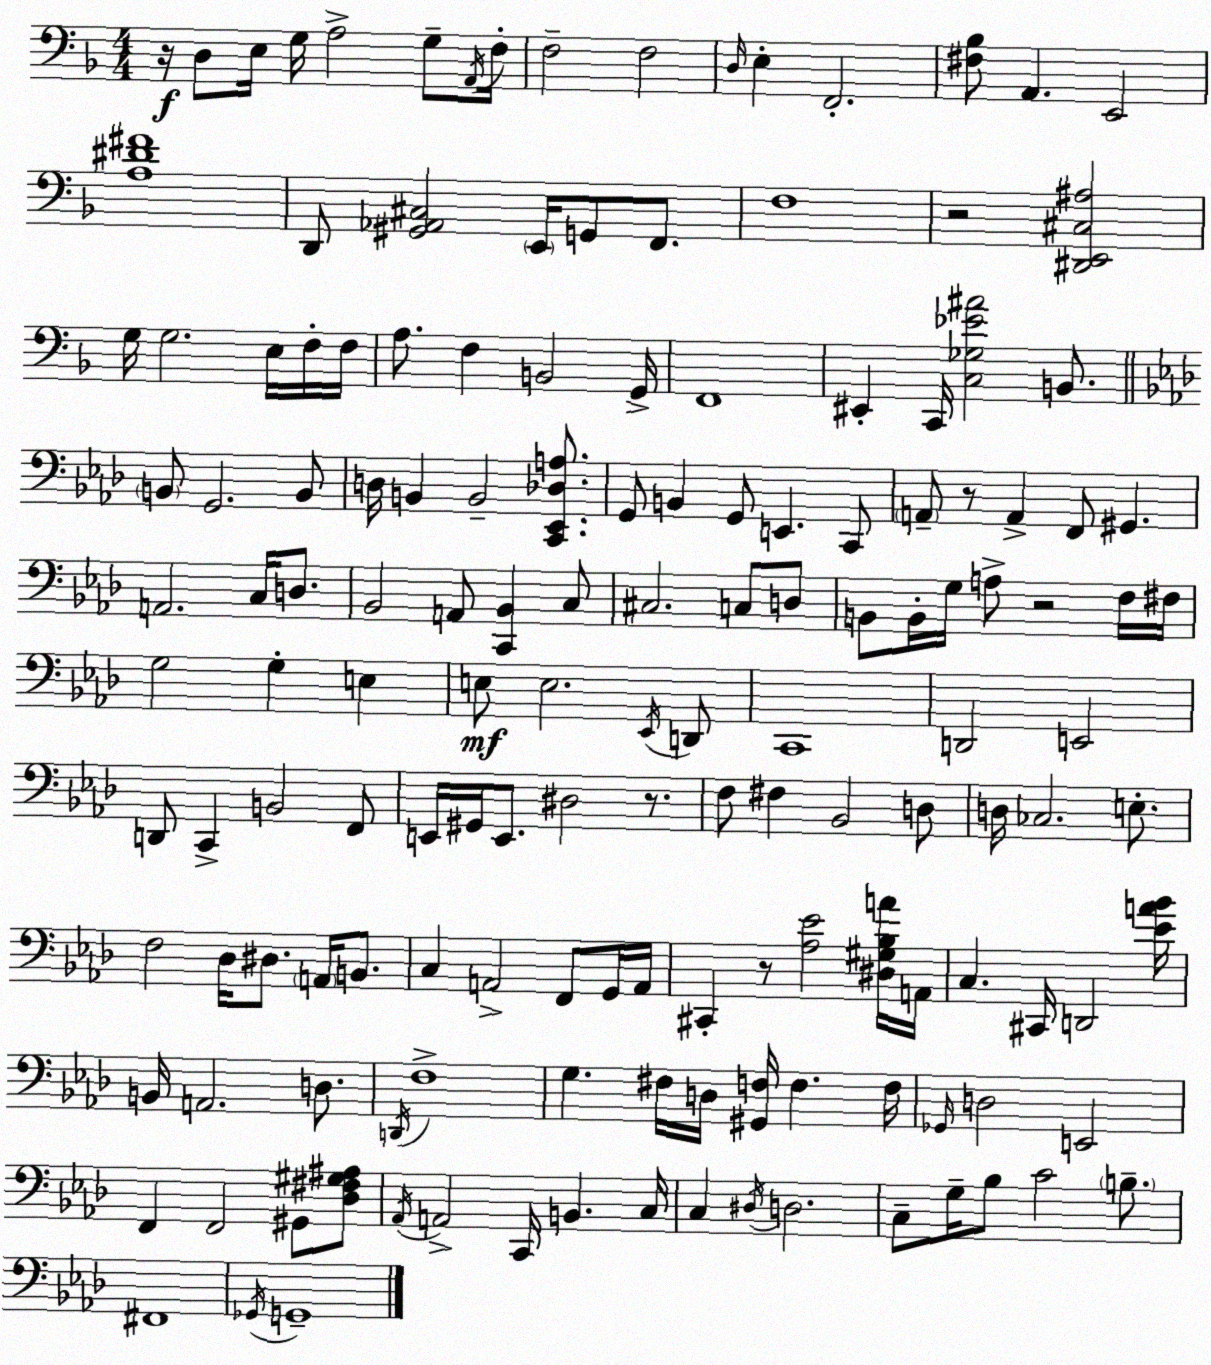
X:1
T:
M:4/4
L:1/8
K:Dm clef=bass
!f!z/2 D, E,/2 G,/2 !accent!A,4 !tenuto!G, {/A,,/2} .F,/2 | !tenuto!F,4 F,4 | {D,/2} .E,2 .F,,6 | [^F,B,] A,,3 E,,4 |
[A,^D^F]8 | D,, [^G,,_A,,^C,]4 E,,/2 =G,, F,,3/2 | F,8 | z4 [^D,,E,,^C,^A,]4 |
G,/2 G,6 E,/2 .F,/2 F,/2 | A,3/2 F,2 =B,,4 !accent!G,,/2 | F,,8 | .^E,,2 C,,/2 [C,_G,_E^A]4 =B,,3/2 ||
K:Ab clef=bass
=B,, G,,6 =B,, | =D,/2 =B,,2 !tenuto!=B,,4 [C,,E,,_D,=A,]3/2 | G,, =B,,2 G,, =E,,3 C,, | !tenuto!=A,, z !accent!=A,,2 F,, ^G,,3 |
=A,,6 C,/2 =D,3/2 | B,,4 =A,, [C,,B,,]2 C, | ^C,6 =C, =D, | =B,, .=B,,/2 G,/2 !accent!=A, z4 F,/2 ^F,/2 |
G,4 .G,2 =E,2 | !mf!=E, =E,6 {/_E,,/2} =D,, | C,,8 | =D,,4 =E,,4 |
=D,, !accent!C,,2 =B,,4 F,, | =E,,/2 ^G,,/2 =E,,3/2 ^D,4 z3/2 | F, ^F,2 B,,4 =D, | =D,/2 _C,6 .=E,3/2 |
F,4 D,/2 ^D,3/2 =A,,/2 =B,,3/2 | C,2 !accent!=A,,4 F,, G,,/2 =A,,/2 | .^C,,2 z [A,E]4 [^D,^G,B,=A]/2 =A,,/2 | C,3 ^C,,/2 =D,,4 [E=AB]/2 |
=B,,/2 =A,,6 =D,3/2 | {/=D,,/2} !accent!F,8 | G,3 ^F,/2 =D,/2 [^G,,=F,]/2 =F,3 =F,/2 | {_G,,/2} =D,4 =E,,4 |
F,,2 F,,4 ^G,, [D,^F,^G,^A,] | {/A,,/2} !accent!=A,,4 C,,/2 =B,,3 C,/2 | C,2 {/^D,/2} =D,6 | !tenuto!C, !tenuto!G,/2 B, C4 !tenuto!=B,3/2 |
^F,,8 | {/_G,,/2} !tenuto!=G,,8 |]